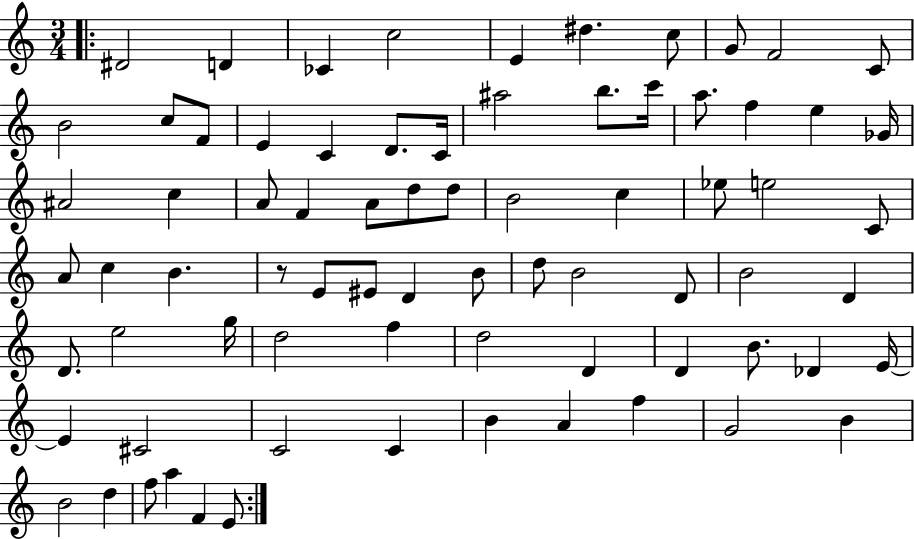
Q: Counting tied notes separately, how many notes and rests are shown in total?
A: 75